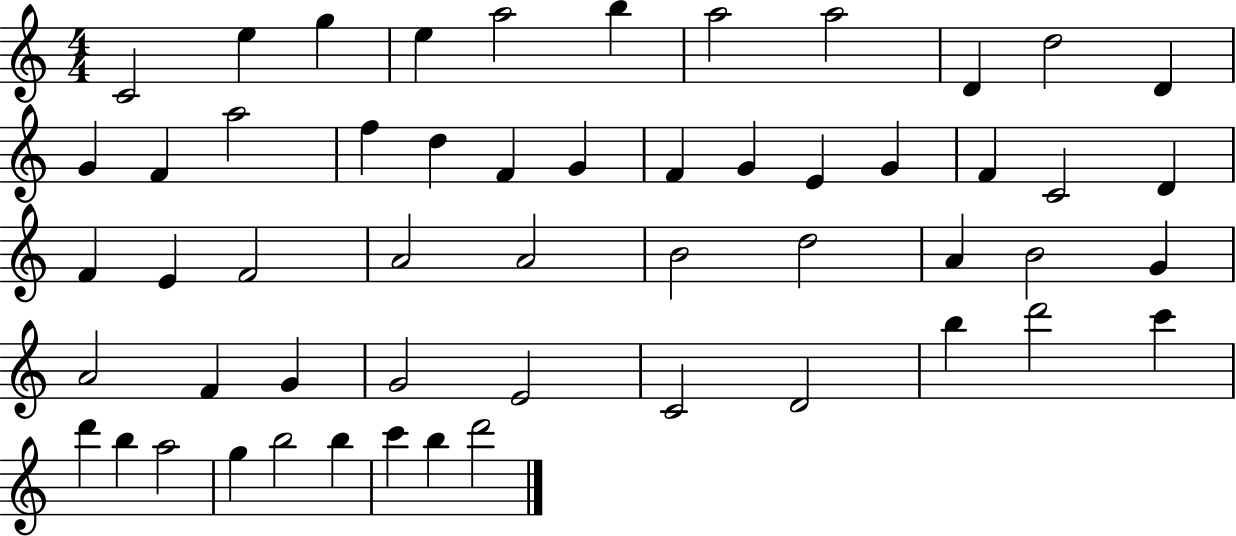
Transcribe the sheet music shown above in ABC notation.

X:1
T:
M:4/4
L:1/8
K:C
C4 e2 g2 | e2 a4 b2 | a4 a4 | D2 d4 D2 |
G2 F2 a4 | f2 d2 F2 G2 | F2 G2 E2 G2 | F2 C4 D2 |
F2 E2 F4 | A4 A4 | B4 d4 | A2 B4 G2 |
A4 F2 G2 | G4 E4 | C4 D4 | b2 d'4 c'2 |
d'2 b2 a4 | g2 b4 b2 | c'2 b2 d'4 |]